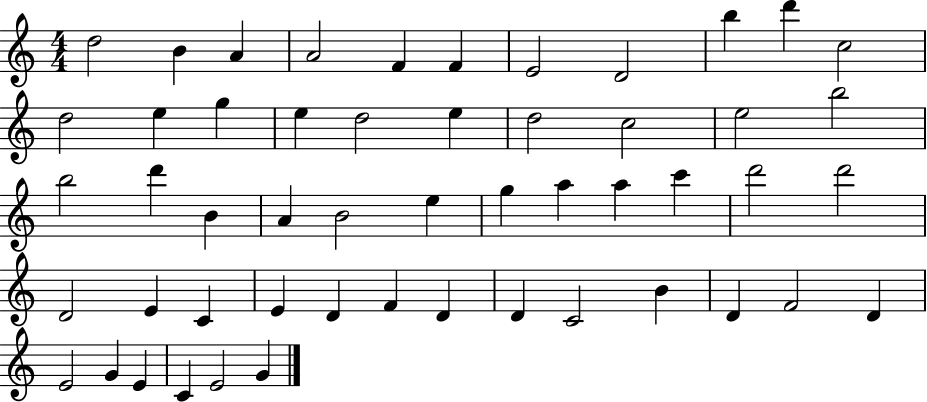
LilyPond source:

{
  \clef treble
  \numericTimeSignature
  \time 4/4
  \key c \major
  d''2 b'4 a'4 | a'2 f'4 f'4 | e'2 d'2 | b''4 d'''4 c''2 | \break d''2 e''4 g''4 | e''4 d''2 e''4 | d''2 c''2 | e''2 b''2 | \break b''2 d'''4 b'4 | a'4 b'2 e''4 | g''4 a''4 a''4 c'''4 | d'''2 d'''2 | \break d'2 e'4 c'4 | e'4 d'4 f'4 d'4 | d'4 c'2 b'4 | d'4 f'2 d'4 | \break e'2 g'4 e'4 | c'4 e'2 g'4 | \bar "|."
}